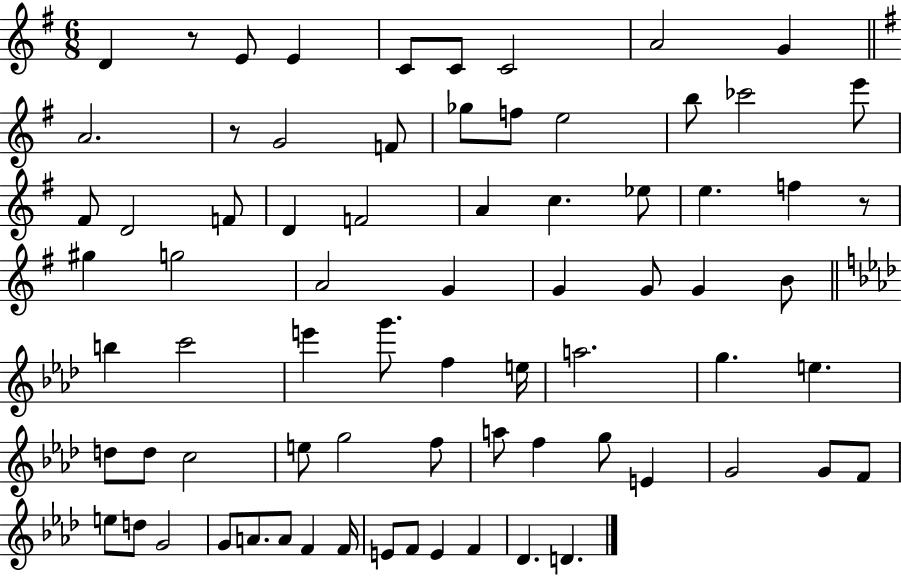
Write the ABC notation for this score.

X:1
T:
M:6/8
L:1/8
K:G
D2 z E E2 | C C C4 | A4 G2 ||
K:Em
A6 | z G4 =F | _g =f e4 | b _c'4 e' |
F D4 =F | D2 =F4 | A2 c3 _e | e3 =f2 z |
^g2 =g4 | A4 G2 | G2 G G2 B ||
K:Ab
=b2 c'4 | =e'2 g'3/2 f2 =e/2 | =a6 | g3 =e3 |
=d =d c4 | =e g4 f | =a f2 g =E2 | G4 G F |
=e =d G4 | G =A3/2 =A F2 F/2 | =E F =E2 F2 | D3 =D3 |]